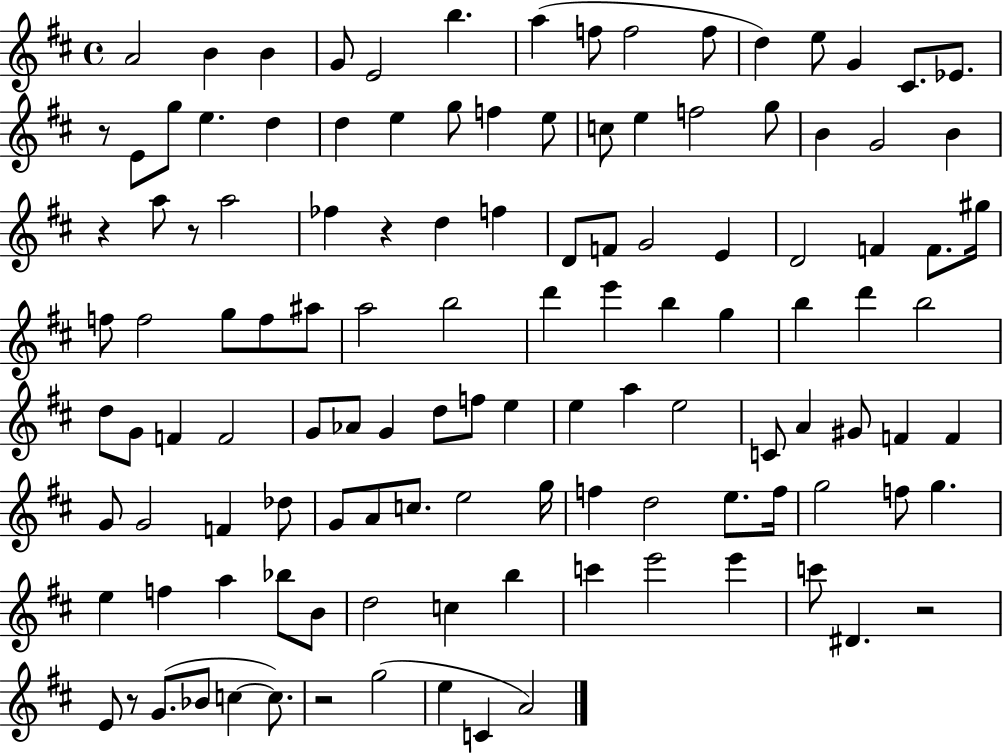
A4/h B4/q B4/q G4/e E4/h B5/q. A5/q F5/e F5/h F5/e D5/q E5/e G4/q C#4/e. Eb4/e. R/e E4/e G5/e E5/q. D5/q D5/q E5/q G5/e F5/q E5/e C5/e E5/q F5/h G5/e B4/q G4/h B4/q R/q A5/e R/e A5/h Fb5/q R/q D5/q F5/q D4/e F4/e G4/h E4/q D4/h F4/q F4/e. G#5/s F5/e F5/h G5/e F5/e A#5/e A5/h B5/h D6/q E6/q B5/q G5/q B5/q D6/q B5/h D5/e G4/e F4/q F4/h G4/e Ab4/e G4/q D5/e F5/e E5/q E5/q A5/q E5/h C4/e A4/q G#4/e F4/q F4/q G4/e G4/h F4/q Db5/e G4/e A4/e C5/e. E5/h G5/s F5/q D5/h E5/e. F5/s G5/h F5/e G5/q. E5/q F5/q A5/q Bb5/e B4/e D5/h C5/q B5/q C6/q E6/h E6/q C6/e D#4/q. R/h E4/e R/e G4/e. Bb4/e C5/q C5/e. R/h G5/h E5/q C4/q A4/h